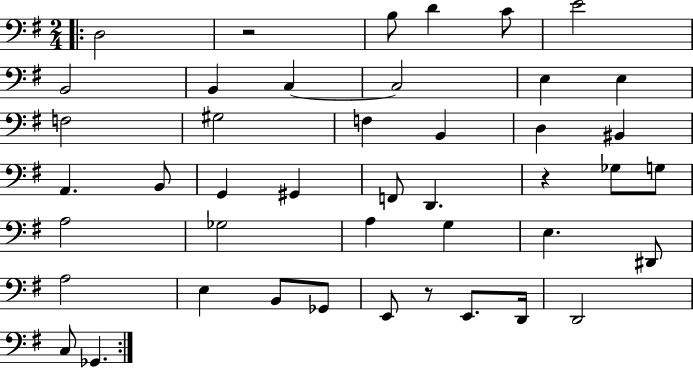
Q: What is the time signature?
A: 2/4